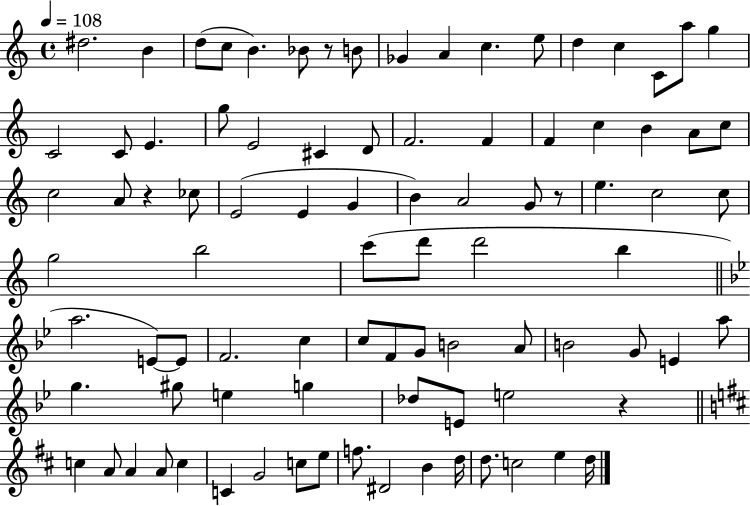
D#5/h. B4/q D5/e C5/e B4/q. Bb4/e R/e B4/e Gb4/q A4/q C5/q. E5/e D5/q C5/q C4/e A5/e G5/q C4/h C4/e E4/q. G5/e E4/h C#4/q D4/e F4/h. F4/q F4/q C5/q B4/q A4/e C5/e C5/h A4/e R/q Cb5/e E4/h E4/q G4/q B4/q A4/h G4/e R/e E5/q. C5/h C5/e G5/h B5/h C6/e D6/e D6/h B5/q A5/h. E4/e E4/e F4/h. C5/q C5/e F4/e G4/e B4/h A4/e B4/h G4/e E4/q A5/e G5/q. G#5/e E5/q G5/q Db5/e E4/e E5/h R/q C5/q A4/e A4/q A4/e C5/q C4/q G4/h C5/e E5/e F5/e. D#4/h B4/q D5/s D5/e. C5/h E5/q D5/s